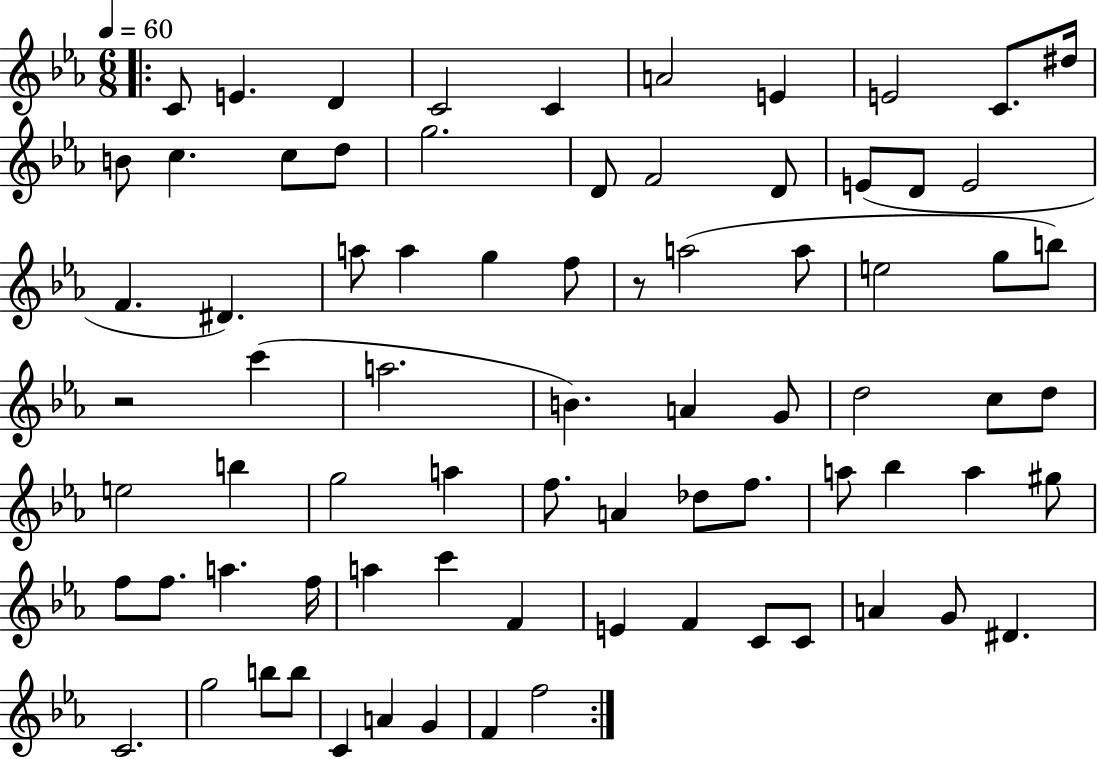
{
  \clef treble
  \numericTimeSignature
  \time 6/8
  \key ees \major
  \tempo 4 = 60
  \repeat volta 2 { \bar ".|:" c'8 e'4. d'4 | c'2 c'4 | a'2 e'4 | e'2 c'8. dis''16 | \break b'8 c''4. c''8 d''8 | g''2. | d'8 f'2 d'8 | e'8( d'8 e'2 | \break f'4. dis'4.) | a''8 a''4 g''4 f''8 | r8 a''2( a''8 | e''2 g''8 b''8) | \break r2 c'''4( | a''2. | b'4.) a'4 g'8 | d''2 c''8 d''8 | \break e''2 b''4 | g''2 a''4 | f''8. a'4 des''8 f''8. | a''8 bes''4 a''4 gis''8 | \break f''8 f''8. a''4. f''16 | a''4 c'''4 f'4 | e'4 f'4 c'8 c'8 | a'4 g'8 dis'4. | \break c'2. | g''2 b''8 b''8 | c'4 a'4 g'4 | f'4 f''2 | \break }
}